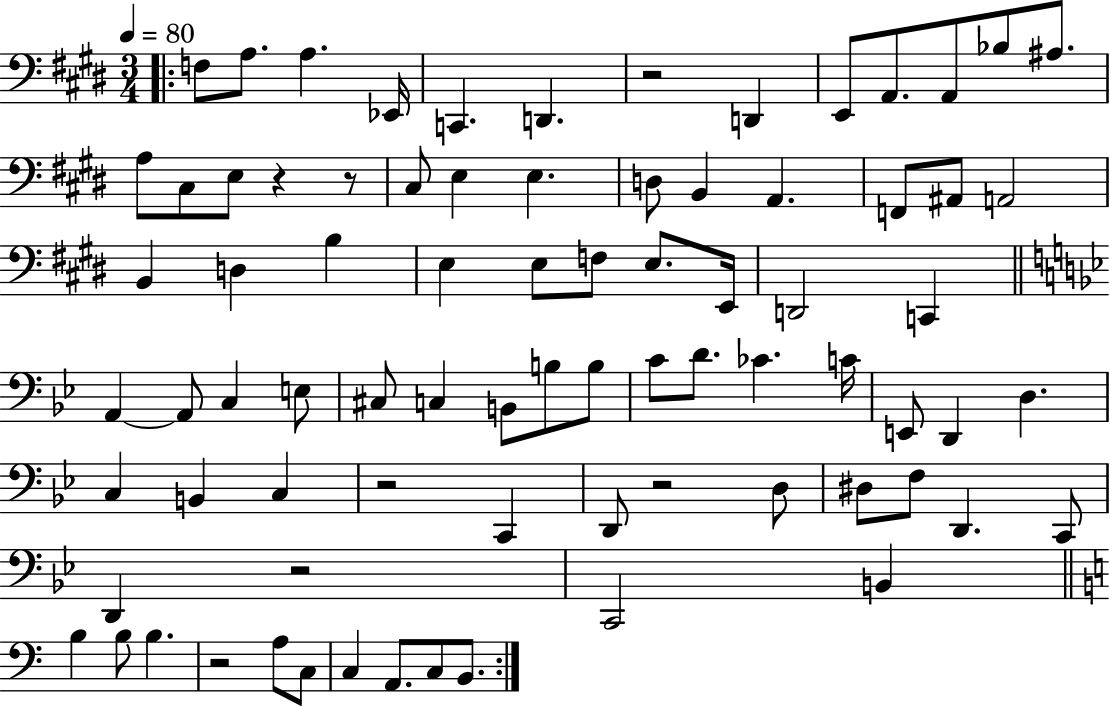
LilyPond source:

{
  \clef bass
  \numericTimeSignature
  \time 3/4
  \key e \major
  \tempo 4 = 80
  \repeat volta 2 { \bar ".|:" f8 a8. a4. ees,16 | c,4. d,4. | r2 d,4 | e,8 a,8. a,8 bes8 ais8. | \break a8 cis8 e8 r4 r8 | cis8 e4 e4. | d8 b,4 a,4. | f,8 ais,8 a,2 | \break b,4 d4 b4 | e4 e8 f8 e8. e,16 | d,2 c,4 | \bar "||" \break \key g \minor a,4~ a,8 c4 e8 | cis8 c4 b,8 b8 b8 | c'8 d'8. ces'4. c'16 | e,8 d,4 d4. | \break c4 b,4 c4 | r2 c,4 | d,8 r2 d8 | dis8 f8 d,4. c,8 | \break d,4 r2 | c,2 b,4 | \bar "||" \break \key c \major b4 b8 b4. | r2 a8 c8 | c4 a,8. c8 b,8. | }
}